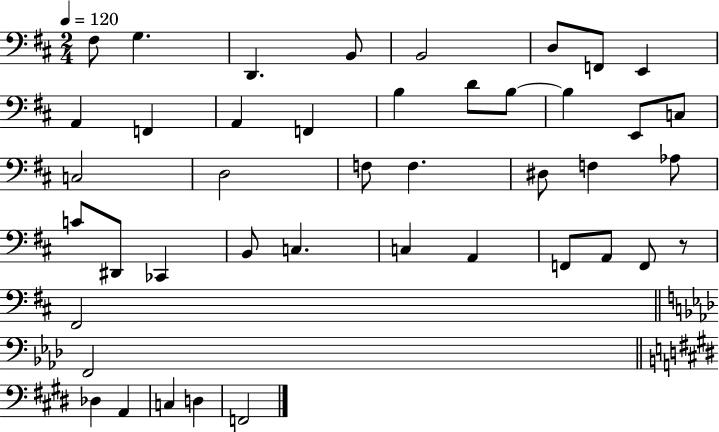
X:1
T:
M:2/4
L:1/8
Q:1/4=120
K:D clef=bass
F, G,3 | D,,3 B,, | B,,4 | D, =F,, E,,2 |
A,,2 =F,,2 | A,,2 =F,,2 | B,2 D B,- | B,2 E,, =C, |
=C,4 | D,4 | =F, =F,3 | ^D, =F,2 _A, |
=C ^D,, _C,,2 | B,, =C,3 | =C,2 A,,2 | =F,, A,, =F,, z |
F,,4 ||
K:Fm clef=bass
F,,4 ||
K:E clef=bass
_D,2 A,,2 | =C,2 =D,2 | =F,,4 |]